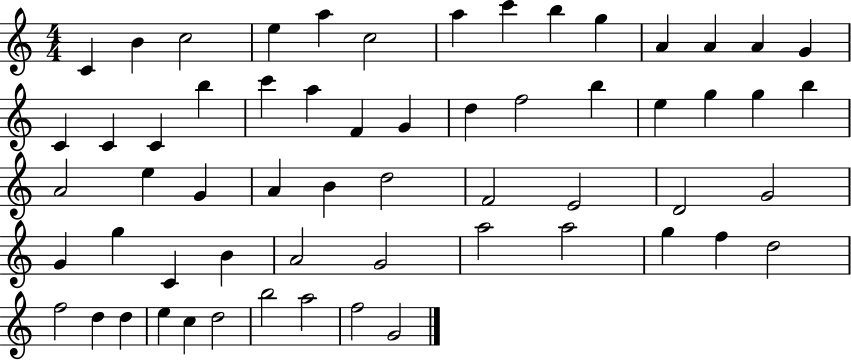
C4/q B4/q C5/h E5/q A5/q C5/h A5/q C6/q B5/q G5/q A4/q A4/q A4/q G4/q C4/q C4/q C4/q B5/q C6/q A5/q F4/q G4/q D5/q F5/h B5/q E5/q G5/q G5/q B5/q A4/h E5/q G4/q A4/q B4/q D5/h F4/h E4/h D4/h G4/h G4/q G5/q C4/q B4/q A4/h G4/h A5/h A5/h G5/q F5/q D5/h F5/h D5/q D5/q E5/q C5/q D5/h B5/h A5/h F5/h G4/h